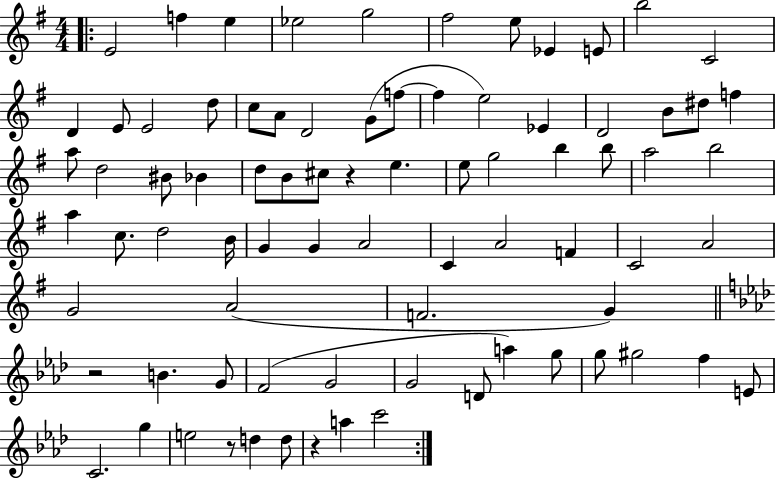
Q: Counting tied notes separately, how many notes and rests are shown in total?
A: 80